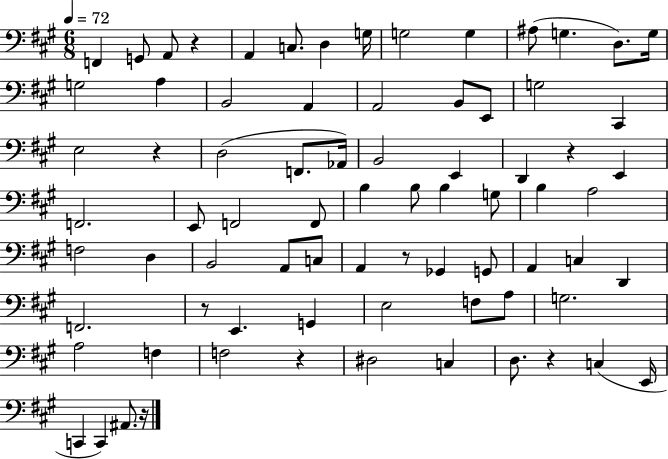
F2/q G2/e A2/e R/q A2/q C3/e. D3/q G3/s G3/h G3/q A#3/e G3/q. D3/e. G3/s G3/h A3/q B2/h A2/q A2/h B2/e E2/e G3/h C#2/q E3/h R/q D3/h F2/e. Ab2/s B2/h E2/q D2/q R/q E2/q F2/h. E2/e F2/h F2/e B3/q B3/e B3/q G3/e B3/q A3/h F3/h D3/q B2/h A2/e C3/e A2/q R/e Gb2/q G2/e A2/q C3/q D2/q F2/h. R/e E2/q. G2/q E3/h F3/e A3/e G3/h. A3/h F3/q F3/h R/q D#3/h C3/q D3/e. R/q C3/q E2/s C2/q C2/q A#2/e. R/s